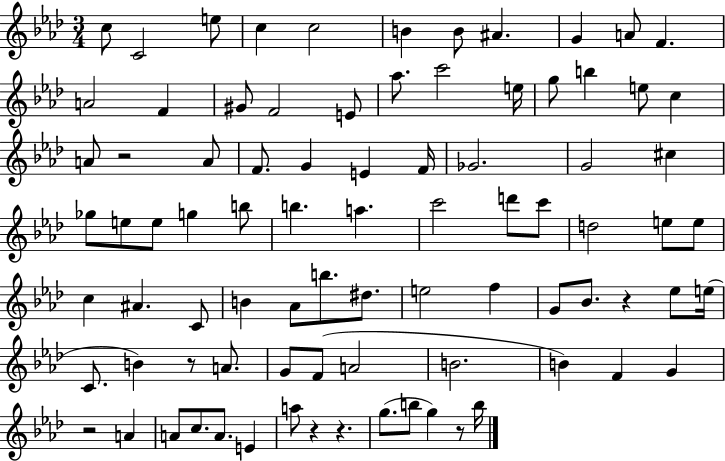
C5/e C4/h E5/e C5/q C5/h B4/q B4/e A#4/q. G4/q A4/e F4/q. A4/h F4/q G#4/e F4/h E4/e Ab5/e. C6/h E5/s G5/e B5/q E5/e C5/q A4/e R/h A4/e F4/e. G4/q E4/q F4/s Gb4/h. G4/h C#5/q Gb5/e E5/e E5/e G5/q B5/e B5/q. A5/q. C6/h D6/e C6/e D5/h E5/e E5/e C5/q A#4/q. C4/e B4/q Ab4/e B5/e. D#5/e. E5/h F5/q G4/e Bb4/e. R/q Eb5/e E5/s C4/e. B4/q R/e A4/e. G4/e F4/e A4/h B4/h. B4/q F4/q G4/q R/h A4/q A4/e C5/e. A4/e. E4/q A5/e R/q R/q. G5/e. B5/e G5/q R/e B5/s